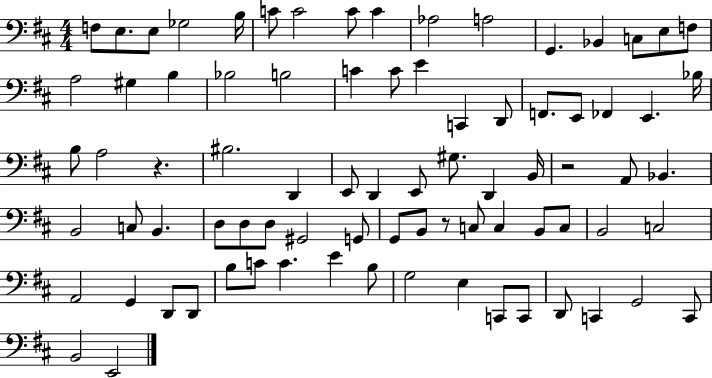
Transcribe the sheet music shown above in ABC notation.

X:1
T:
M:4/4
L:1/8
K:D clef=bass
=F, E,3/2 E, _G,4 B,/2 | =C =C4 =C =C2 | _A,4 =A,4 | G,,3 _B,,2 =C, E, =F, |
A,4 ^G,2 B,2 | _B,4 =B,4 | =C2 =C E2 =C,,2 D,, | =F,,3/2 E,, _F,,2 E,,3 _B,/2 |
B, A,4 z3 | ^B,6 D,,2 | E,, D,,2 E,, ^G,3/2 D,,2 B,,/2 | z4 A,, _B,,3 |
B,,4 =C, B,,3 | D, D, D, ^G,,4 =G,, | G,, B,, z =C, =C,2 B,, =C, | B,,4 =C,4 |
A,,4 G,,2 D,, D,, | B, =C =C3 E2 B, | G,4 E,2 =C,, =C,, | D,, =C,,2 G,,4 =C,, |
B,,4 E,,4 |]